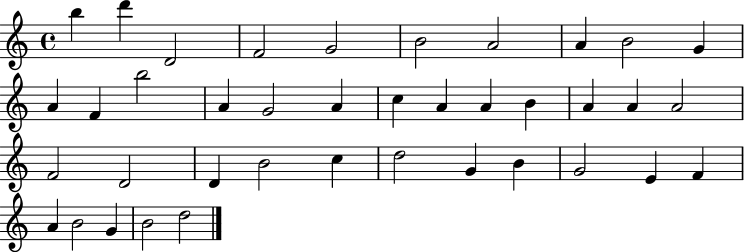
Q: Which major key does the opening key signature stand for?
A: C major